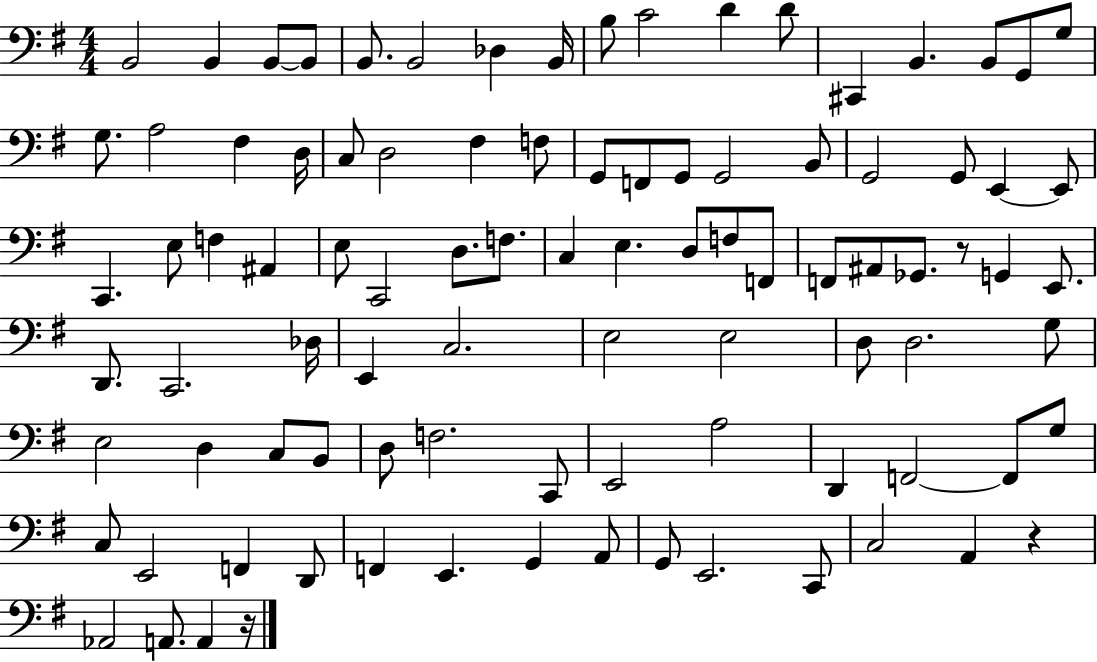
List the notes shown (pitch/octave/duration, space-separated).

B2/h B2/q B2/e B2/e B2/e. B2/h Db3/q B2/s B3/e C4/h D4/q D4/e C#2/q B2/q. B2/e G2/e G3/e G3/e. A3/h F#3/q D3/s C3/e D3/h F#3/q F3/e G2/e F2/e G2/e G2/h B2/e G2/h G2/e E2/q E2/e C2/q. E3/e F3/q A#2/q E3/e C2/h D3/e. F3/e. C3/q E3/q. D3/e F3/e F2/e F2/e A#2/e Gb2/e. R/e G2/q E2/e. D2/e. C2/h. Db3/s E2/q C3/h. E3/h E3/h D3/e D3/h. G3/e E3/h D3/q C3/e B2/e D3/e F3/h. C2/e E2/h A3/h D2/q F2/h F2/e G3/e C3/e E2/h F2/q D2/e F2/q E2/q. G2/q A2/e G2/e E2/h. C2/e C3/h A2/q R/q Ab2/h A2/e. A2/q R/s